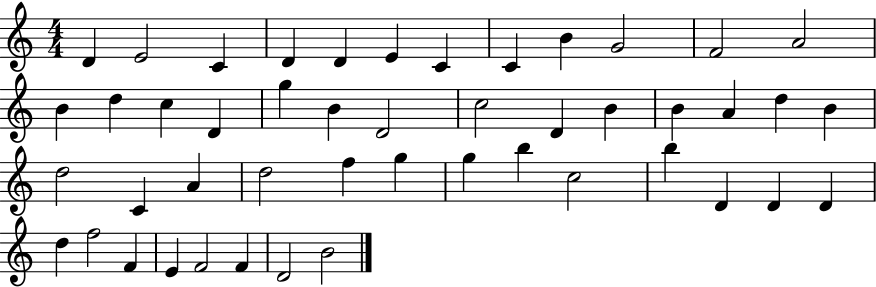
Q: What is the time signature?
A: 4/4